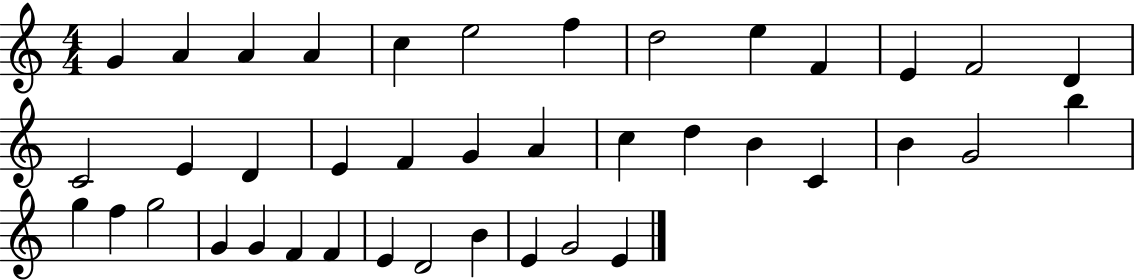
X:1
T:
M:4/4
L:1/8
K:C
G2 A2 A2 A2 | c2 e4 f2 | d4 e2 F2 | E2 F4 D2 |
C4 E2 D2 | E2 F2 G2 A2 | c2 d2 B2 C2 | B2 G4 b2 |
g2 f2 g4 | G2 G2 F2 F2 | E2 D4 B2 | E2 G4 E2 |]